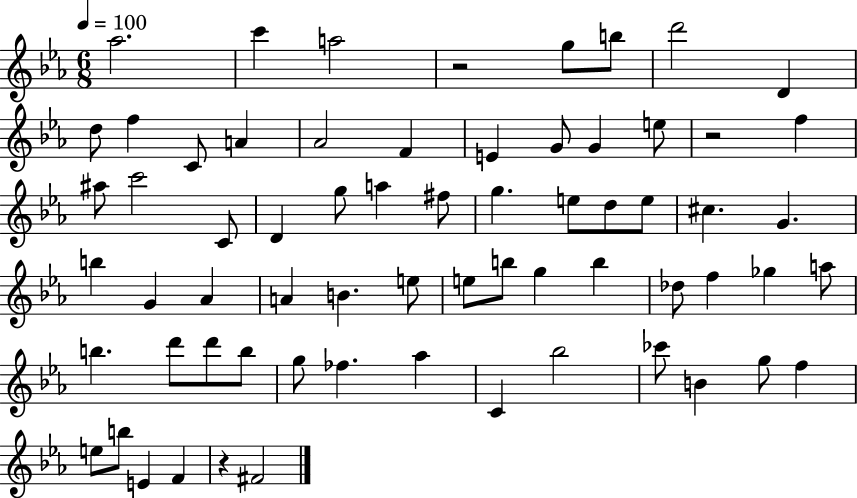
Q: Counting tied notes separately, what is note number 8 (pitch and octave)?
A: D5